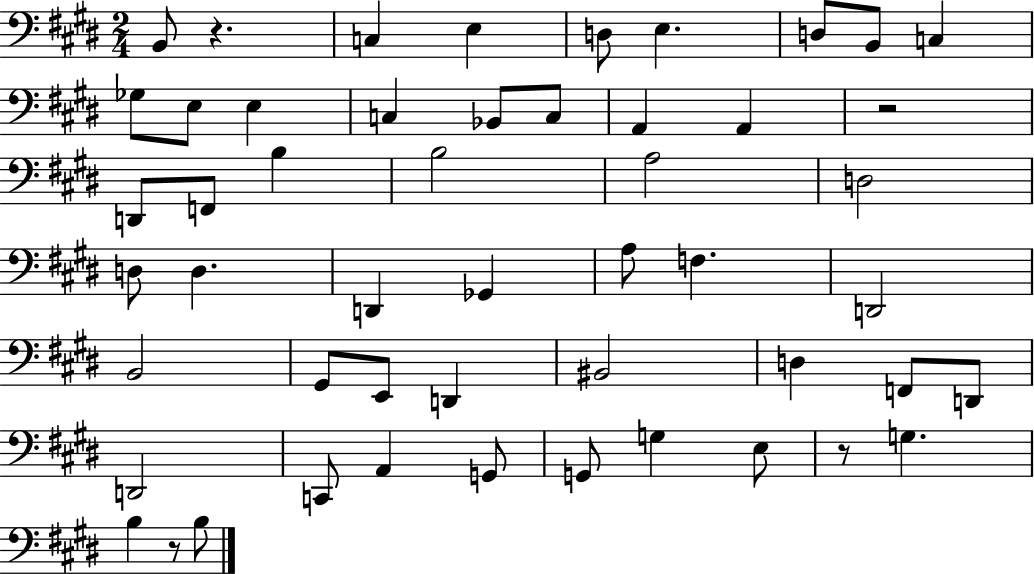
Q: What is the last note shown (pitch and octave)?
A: B3